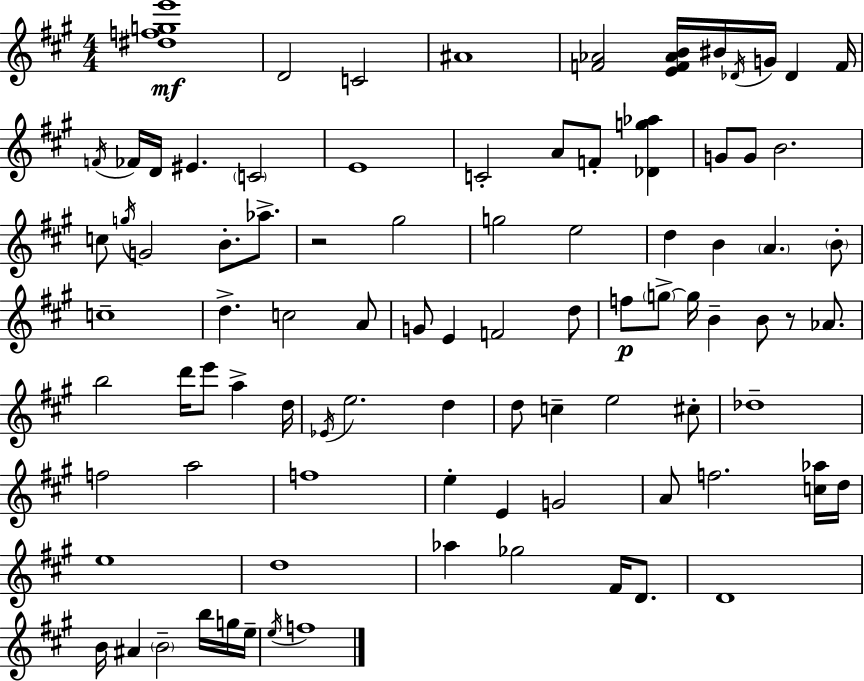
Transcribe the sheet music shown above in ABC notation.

X:1
T:
M:4/4
L:1/8
K:A
!mf![^d=f=ge']8 | D4 =C4 | ^A8 | [=F_A]4 [E=F_AB]/2 ^B/2 {/_D/2} =G/2 _D2 =F/2 |
{/=F/2} _F/2 D/2 ^E3 =C4 | E8 | .=C4 A .=F [_D=g_a]2 | =G =G B6 |
=c {/=g/2} =G4 .B3/2 !accent!_a3/2 | z4 g4 | =g4 e4 | d2 B2 A3 .B |
!tenuto!=c8 | !accent!d3 =c4 A | =G E2 =F4 d | !p!=f !accent!=g- =g/2 !tenuto!B2 B z _A3/2 |
b4 d'/2 e' !accent!a2 d/2 | {/_E/2} =e6 d2 | d !tenuto!=c2 e4 .^c | !tenuto!_d8 |
=f4 a4 | =f8 | .e2 E2 =G4 | A =f6 [=c_a]/2 d/2 |
e8 | d8 | _a2 _g4 F/2 D3/2 | D8 |
B/2 ^A2 !tenuto!B4 b/2 =g/2 !tenuto!e/2 | {/e/2} =f8 |]